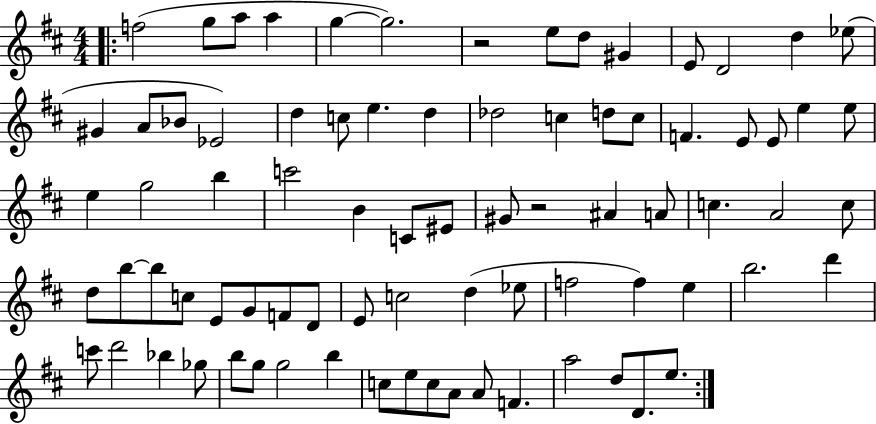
{
  \clef treble
  \numericTimeSignature
  \time 4/4
  \key d \major
  \repeat volta 2 { \bar ".|:" f''2( g''8 a''8 a''4 | g''4~ g''2.) | r2 e''8 d''8 gis'4 | e'8 d'2 d''4 ees''8( | \break gis'4 a'8 bes'8 ees'2) | d''4 c''8 e''4. d''4 | des''2 c''4 d''8 c''8 | f'4. e'8 e'8 e''4 e''8 | \break e''4 g''2 b''4 | c'''2 b'4 c'8 eis'8 | gis'8 r2 ais'4 a'8 | c''4. a'2 c''8 | \break d''8 b''8~ b''8 c''8 e'8 g'8 f'8 d'8 | e'8 c''2 d''4( ees''8 | f''2 f''4) e''4 | b''2. d'''4 | \break c'''8 d'''2 bes''4 ges''8 | b''8 g''8 g''2 b''4 | c''8 e''8 c''8 a'8 a'8 f'4. | a''2 d''8 d'8. e''8. | \break }
}